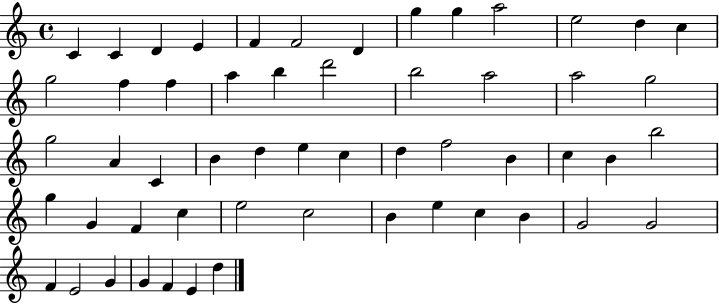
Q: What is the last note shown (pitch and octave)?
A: D5